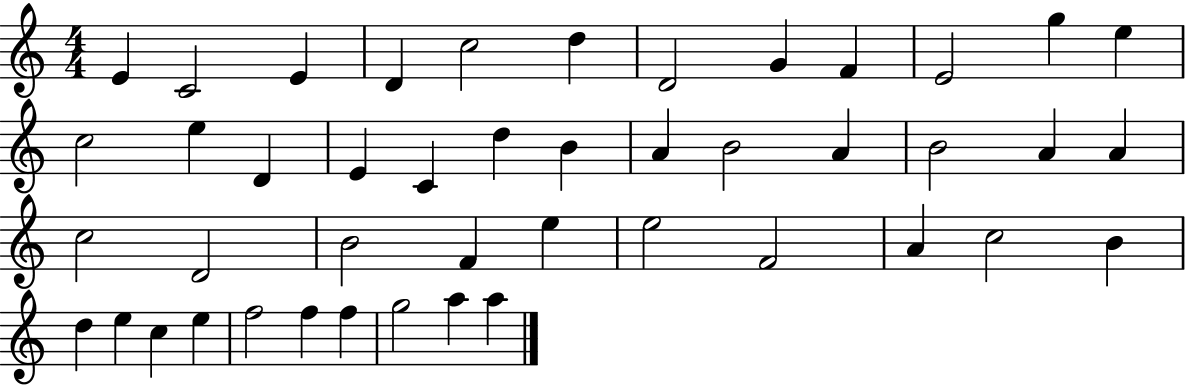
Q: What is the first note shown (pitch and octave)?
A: E4